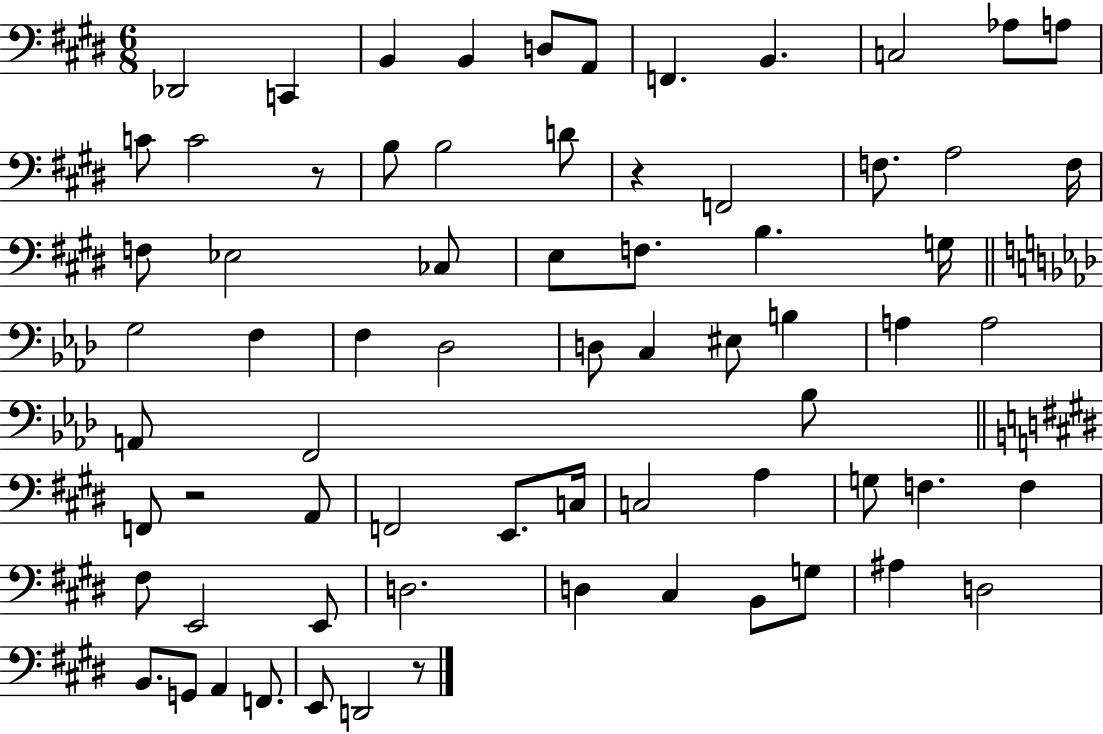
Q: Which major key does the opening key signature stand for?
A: E major